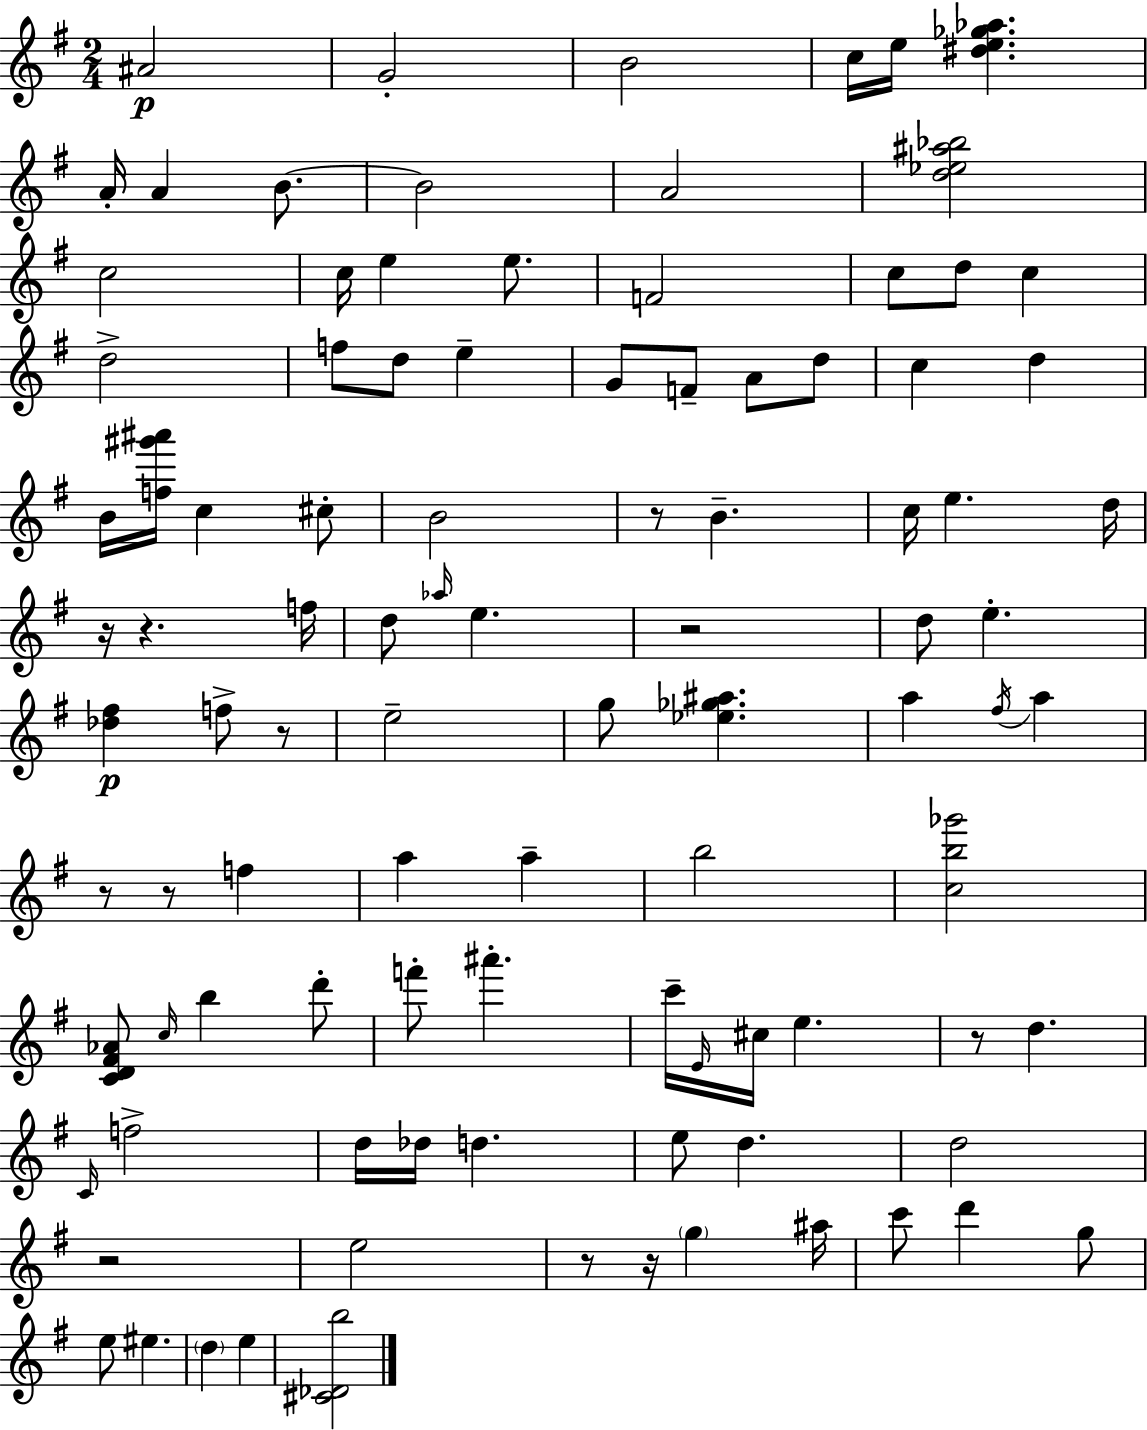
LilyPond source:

{
  \clef treble
  \numericTimeSignature
  \time 2/4
  \key g \major
  ais'2\p | g'2-. | b'2 | c''16 e''16 <dis'' e'' ges'' aes''>4. | \break a'16-. a'4 b'8.~ | b'2 | a'2 | <d'' ees'' ais'' bes''>2 | \break c''2 | c''16 e''4 e''8. | f'2 | c''8 d''8 c''4 | \break d''2-> | f''8 d''8 e''4-- | g'8 f'8-- a'8 d''8 | c''4 d''4 | \break b'16 <f'' gis''' ais'''>16 c''4 cis''8-. | b'2 | r8 b'4.-- | c''16 e''4. d''16 | \break r16 r4. f''16 | d''8 \grace { aes''16 } e''4. | r2 | d''8 e''4.-. | \break <des'' fis''>4\p f''8-> r8 | e''2-- | g''8 <ees'' ges'' ais''>4. | a''4 \acciaccatura { fis''16 } a''4 | \break r8 r8 f''4 | a''4 a''4-- | b''2 | <c'' b'' ges'''>2 | \break <c' d' fis' aes'>8 \grace { c''16 } b''4 d'''8-. | f'''8-. ais'''4.-. | c'''16-- \grace { e'16 } cis''16 e''4. | r8 d''4. | \break \grace { c'16 } f''2-> | d''16 des''16 d''4. | e''8 d''4. | d''2 | \break r2 | e''2 | r8 r16 \parenthesize g''4 ais''16 | c'''8 d'''4 g''8 | \break e''8 eis''4. | \parenthesize d''4 e''4 | <cis' des' b''>2 | \bar "|."
}